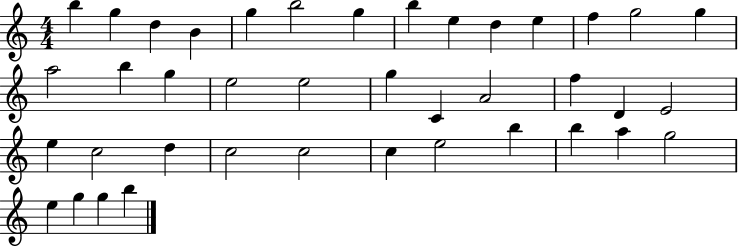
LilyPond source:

{
  \clef treble
  \numericTimeSignature
  \time 4/4
  \key c \major
  b''4 g''4 d''4 b'4 | g''4 b''2 g''4 | b''4 e''4 d''4 e''4 | f''4 g''2 g''4 | \break a''2 b''4 g''4 | e''2 e''2 | g''4 c'4 a'2 | f''4 d'4 e'2 | \break e''4 c''2 d''4 | c''2 c''2 | c''4 e''2 b''4 | b''4 a''4 g''2 | \break e''4 g''4 g''4 b''4 | \bar "|."
}